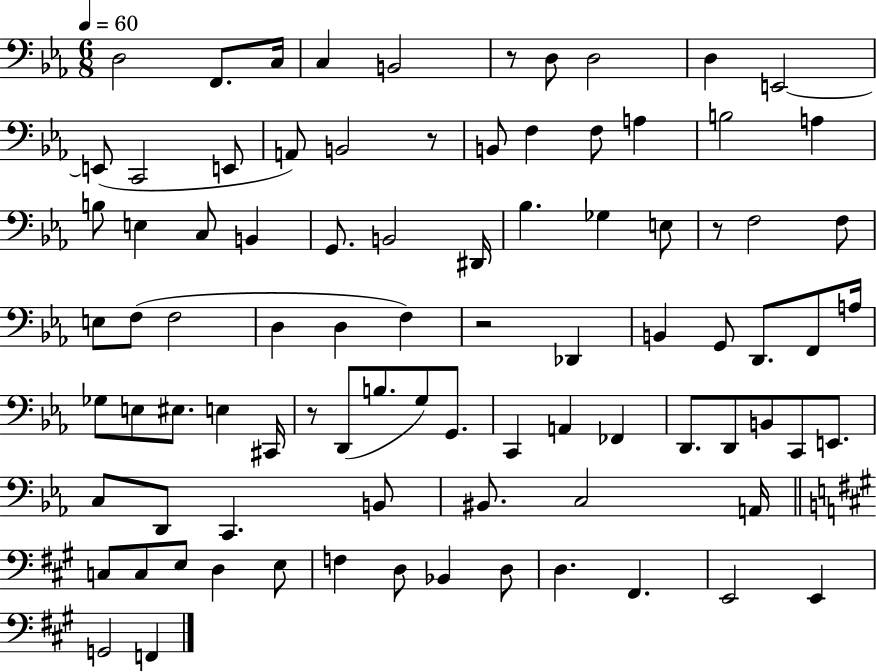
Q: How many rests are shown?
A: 5